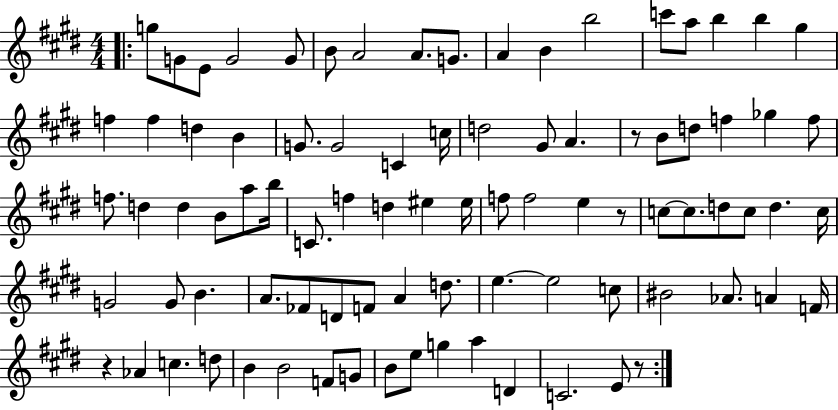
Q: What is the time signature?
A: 4/4